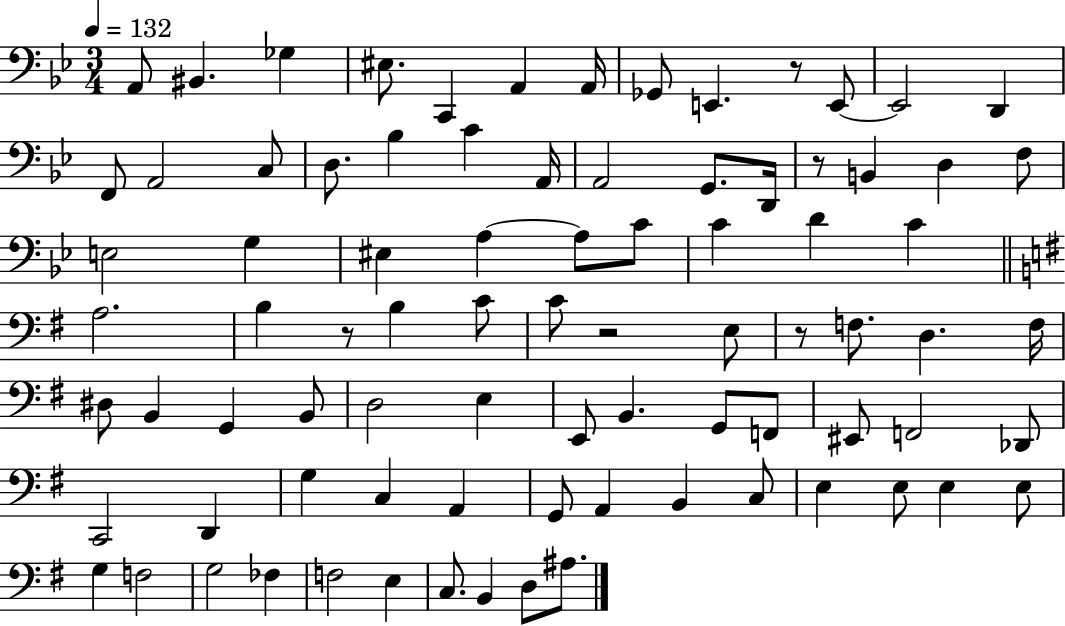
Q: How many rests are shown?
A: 5